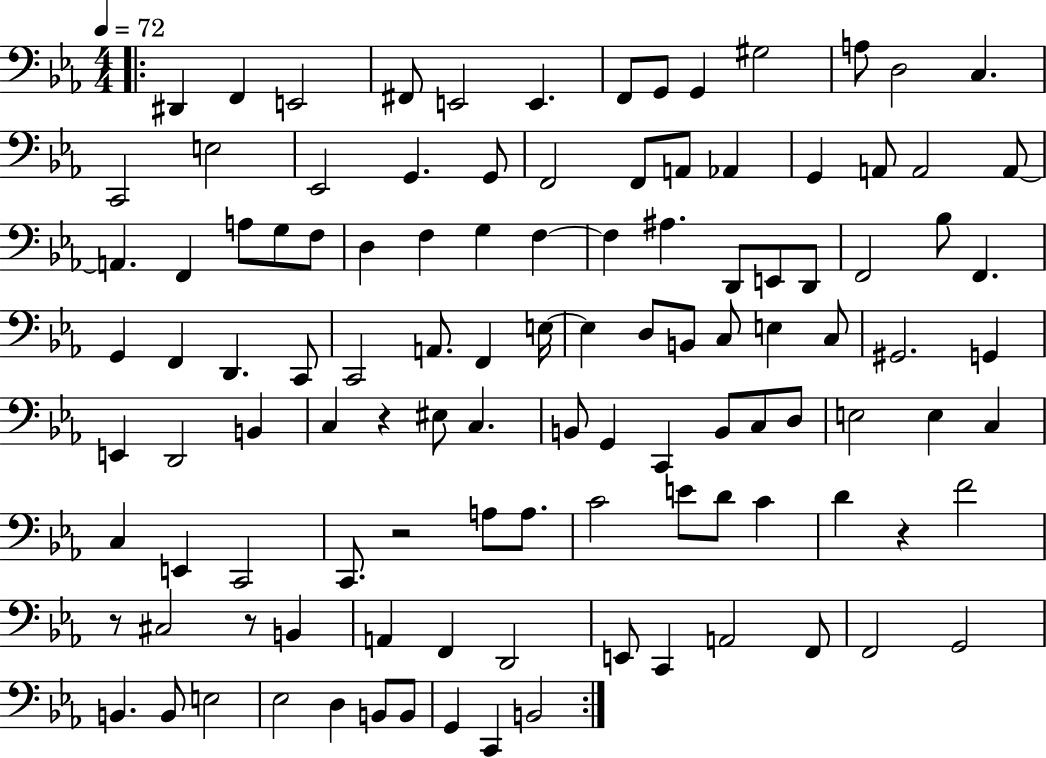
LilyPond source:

{
  \clef bass
  \numericTimeSignature
  \time 4/4
  \key ees \major
  \tempo 4 = 72
  \repeat volta 2 { \bar ".|:" dis,4 f,4 e,2 | fis,8 e,2 e,4. | f,8 g,8 g,4 gis2 | a8 d2 c4. | \break c,2 e2 | ees,2 g,4. g,8 | f,2 f,8 a,8 aes,4 | g,4 a,8 a,2 a,8~ | \break a,4. f,4 a8 g8 f8 | d4 f4 g4 f4~ | f4 ais4. d,8 e,8 d,8 | f,2 bes8 f,4. | \break g,4 f,4 d,4. c,8 | c,2 a,8. f,4 e16~ | e4 d8 b,8 c8 e4 c8 | gis,2. g,4 | \break e,4 d,2 b,4 | c4 r4 eis8 c4. | b,8 g,4 c,4 b,8 c8 d8 | e2 e4 c4 | \break c4 e,4 c,2 | c,8. r2 a8 a8. | c'2 e'8 d'8 c'4 | d'4 r4 f'2 | \break r8 cis2 r8 b,4 | a,4 f,4 d,2 | e,8 c,4 a,2 f,8 | f,2 g,2 | \break b,4. b,8 e2 | ees2 d4 b,8 b,8 | g,4 c,4 b,2 | }
}